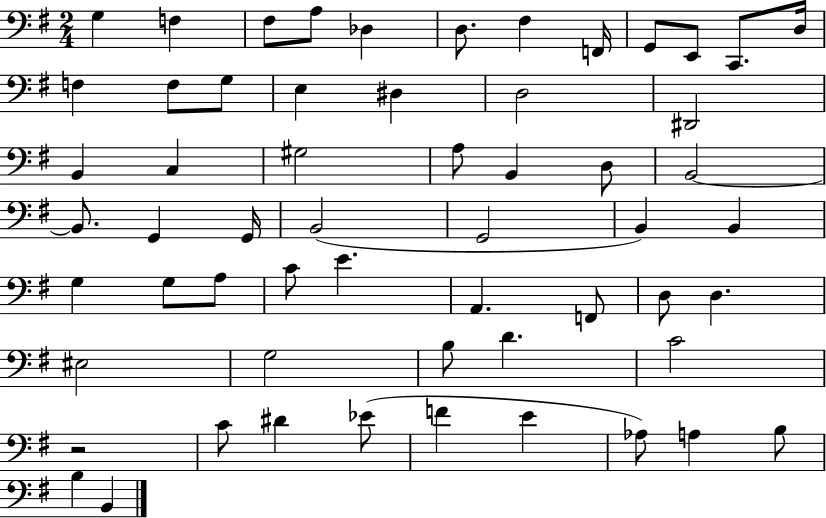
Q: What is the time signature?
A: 2/4